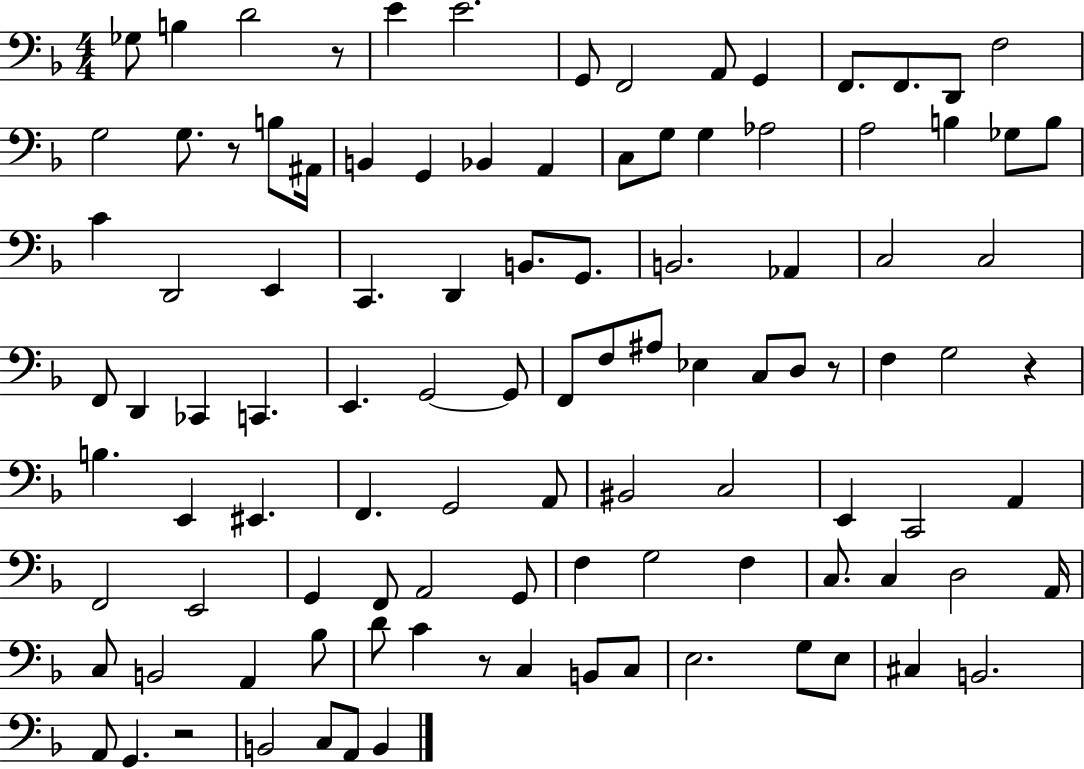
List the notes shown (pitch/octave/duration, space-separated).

Gb3/e B3/q D4/h R/e E4/q E4/h. G2/e F2/h A2/e G2/q F2/e. F2/e. D2/e F3/h G3/h G3/e. R/e B3/e A#2/s B2/q G2/q Bb2/q A2/q C3/e G3/e G3/q Ab3/h A3/h B3/q Gb3/e B3/e C4/q D2/h E2/q C2/q. D2/q B2/e. G2/e. B2/h. Ab2/q C3/h C3/h F2/e D2/q Cb2/q C2/q. E2/q. G2/h G2/e F2/e F3/e A#3/e Eb3/q C3/e D3/e R/e F3/q G3/h R/q B3/q. E2/q E#2/q. F2/q. G2/h A2/e B#2/h C3/h E2/q C2/h A2/q F2/h E2/h G2/q F2/e A2/h G2/e F3/q G3/h F3/q C3/e. C3/q D3/h A2/s C3/e B2/h A2/q Bb3/e D4/e C4/q R/e C3/q B2/e C3/e E3/h. G3/e E3/e C#3/q B2/h. A2/e G2/q. R/h B2/h C3/e A2/e B2/q